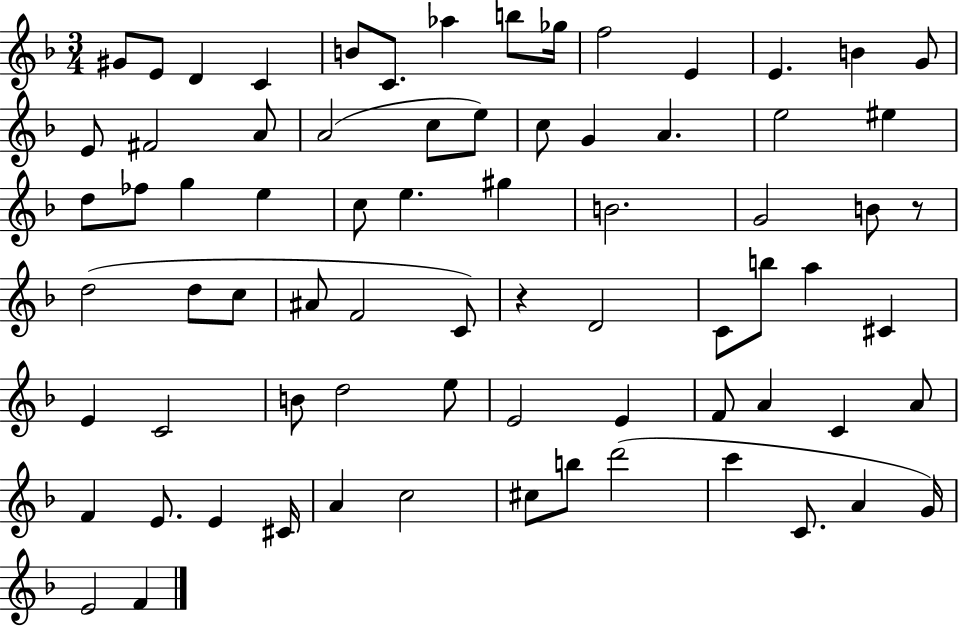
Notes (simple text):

G#4/e E4/e D4/q C4/q B4/e C4/e. Ab5/q B5/e Gb5/s F5/h E4/q E4/q. B4/q G4/e E4/e F#4/h A4/e A4/h C5/e E5/e C5/e G4/q A4/q. E5/h E#5/q D5/e Fb5/e G5/q E5/q C5/e E5/q. G#5/q B4/h. G4/h B4/e R/e D5/h D5/e C5/e A#4/e F4/h C4/e R/q D4/h C4/e B5/e A5/q C#4/q E4/q C4/h B4/e D5/h E5/e E4/h E4/q F4/e A4/q C4/q A4/e F4/q E4/e. E4/q C#4/s A4/q C5/h C#5/e B5/e D6/h C6/q C4/e. A4/q G4/s E4/h F4/q